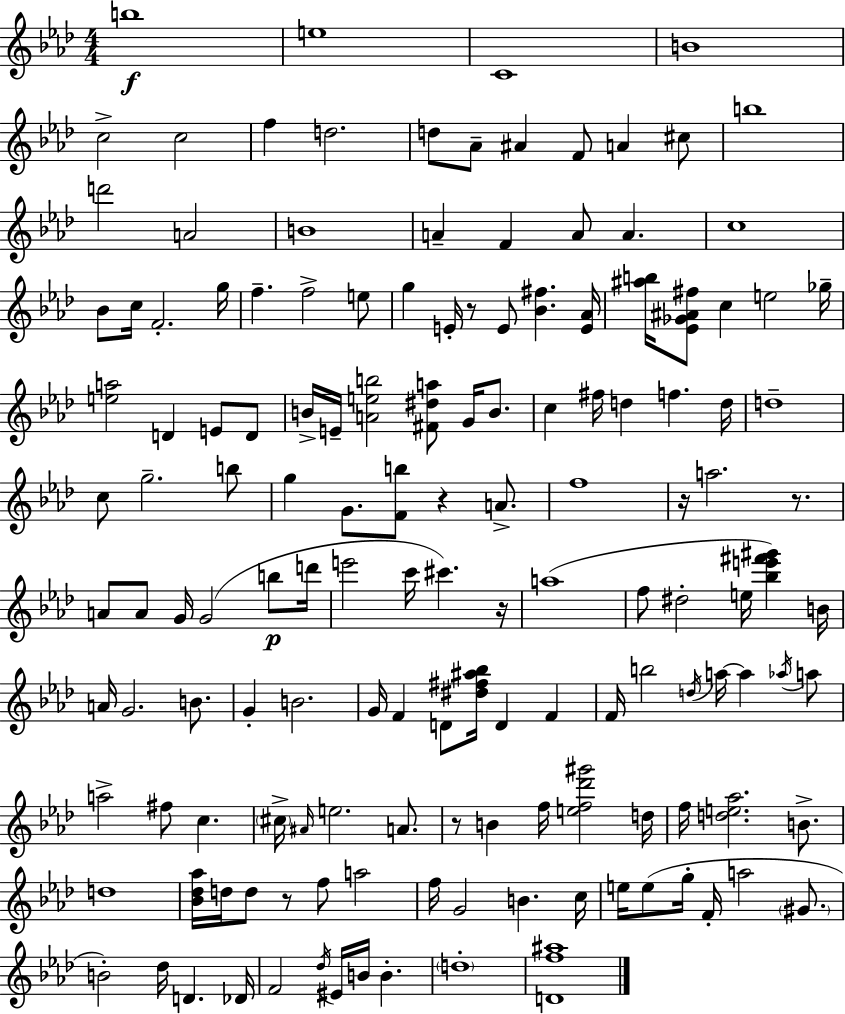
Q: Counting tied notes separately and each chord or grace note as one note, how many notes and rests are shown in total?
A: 146